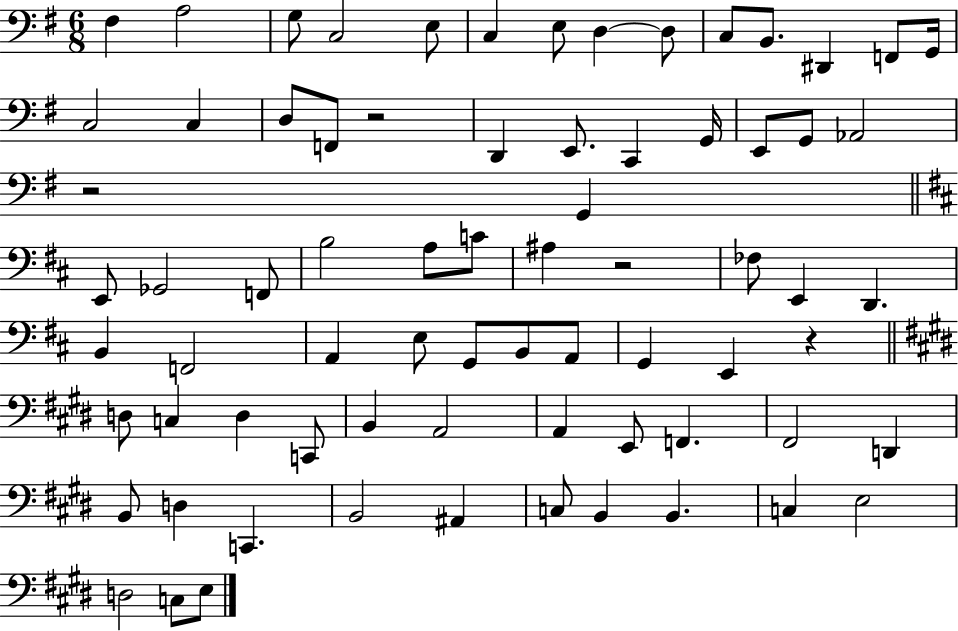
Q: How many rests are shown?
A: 4